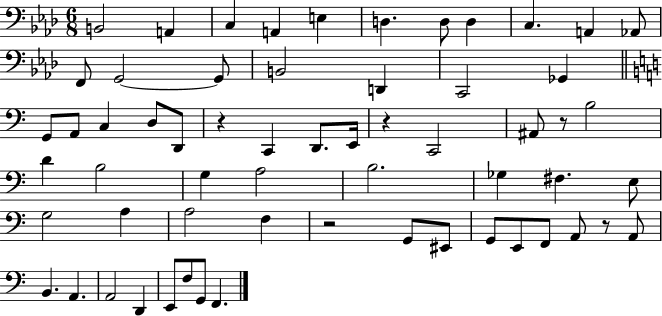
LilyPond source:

{
  \clef bass
  \numericTimeSignature
  \time 6/8
  \key aes \major
  b,2 a,4 | c4 a,4 e4 | d4. d8 d4 | c4. a,4 aes,8 | \break f,8 g,2~ g,8 | b,2 d,4 | c,2 ges,4 | \bar "||" \break \key a \minor g,8 a,8 c4 d8 d,8 | r4 c,4 d,8. e,16 | r4 c,2 | ais,8 r8 b2 | \break d'4 b2 | g4 a2 | b2. | ges4 fis4. e8 | \break g2 a4 | a2 f4 | r2 g,8 eis,8 | g,8 e,8 f,8 a,8 r8 a,8 | \break b,4. a,4. | a,2 d,4 | e,8 f8 g,8 f,4. | \bar "|."
}